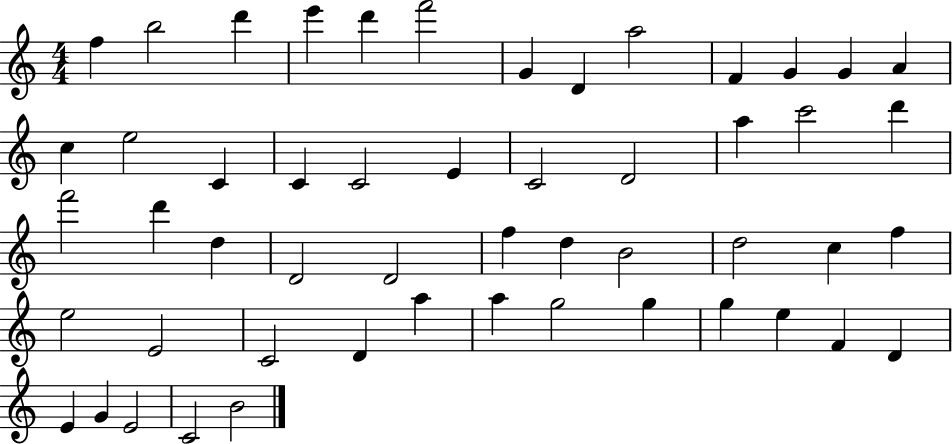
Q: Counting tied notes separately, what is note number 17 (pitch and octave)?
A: C4